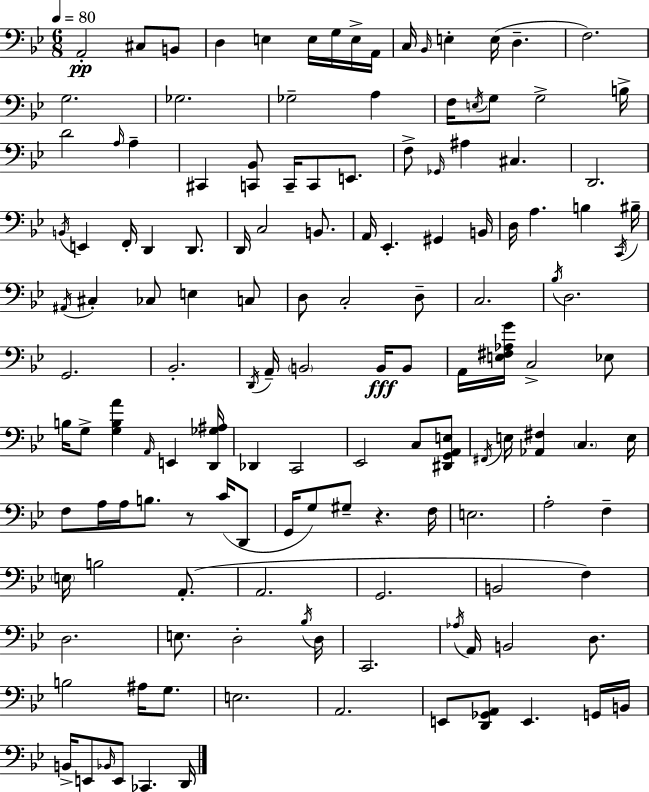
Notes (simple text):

A2/h C#3/e B2/e D3/q E3/q E3/s G3/s E3/s A2/s C3/s {Bb2/s} E3/q E3/s D3/q. F3/h. G3/h. Gb3/h. Gb3/h A3/q F3/s {E3/s} G3/e G3/h B3/s D4/h {A3/s} A3/q C#2/q [C2,Bb2]/e C2/s C2/e E2/e. F3/e {Gb2/s} A#3/q C#3/q. D2/h. {B2/s} E2/q F2/s D2/q D2/e. D2/s C3/h B2/e. A2/s Eb2/q. G#2/q B2/s D3/s A3/q. B3/q {C2/s} B#3/s {A#2/s} C#3/q Cb3/e E3/q C3/e D3/e C3/h D3/e C3/h. {Bb3/s} D3/h. G2/h. Bb2/h. {D2/s} A2/s B2/h B2/s B2/e A2/s [E3,F#3,Ab3,G4]/s C3/h Eb3/e B3/s G3/e [G3,B3,A4]/q {A2/s} E2/q [D2,Gb3,A#3]/s Db2/q C2/h Eb2/h C3/e [D#2,G2,A2,E3]/e {F#2/s} E3/s [Ab2,F#3]/q C3/q. E3/s F3/e A3/s A3/s B3/e. R/e C4/s D2/e G2/s G3/e G#3/e R/q. F3/s E3/h. A3/h F3/q E3/s B3/h A2/e. A2/h. G2/h. B2/h F3/q D3/h. E3/e. D3/h {Bb3/s} D3/s C2/h. {Ab3/s} A2/s B2/h D3/e. B3/h A#3/s G3/e. E3/h. A2/h. E2/e [D2,Gb2,A2]/e E2/q. G2/s B2/s B2/s E2/e {Bb2/s} E2/e Cb2/q. D2/s